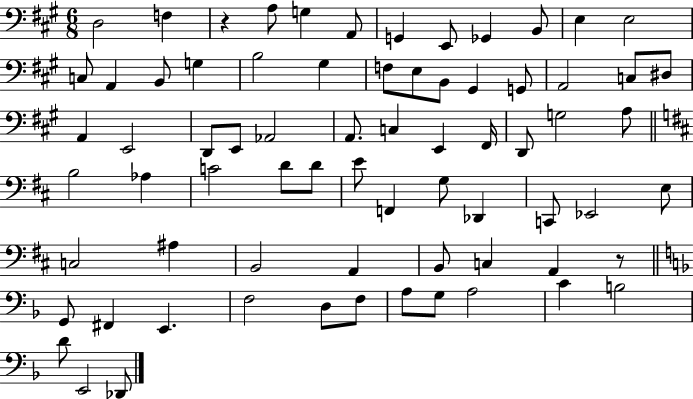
X:1
T:
M:6/8
L:1/8
K:A clef=bass
D,4 =F,2 | z2 A, =G,2 A,, | =G,,2 E,, _G,,2 B,, | E,2 E,4 |
=C, A,,2 B,, =G,2 | B,4 G,2 | =F, E, B,, G,,2 =G,, | A,,4 =C, ^D, |
A,,2 E,,4 | D,, E,, _A,,4 | A,,3/2 =C,2 E,,2 F,,/2 | D,, =G,4 A, ||
K:D clef=bass
B,4 _A,2 | =C4 D D | E =F,,2 G, _D,,2 | =C,, _E,,4 =E, |
=C,4 ^A,2 | B,,4 A,,2 | B,, =C,2 A,,2 z ||
K:F clef=bass
G,, ^F,,2 E,,3 | F,4 D, F, | A, G, A,4 | C2 =B,4 |
D E,,4 _D,, |]